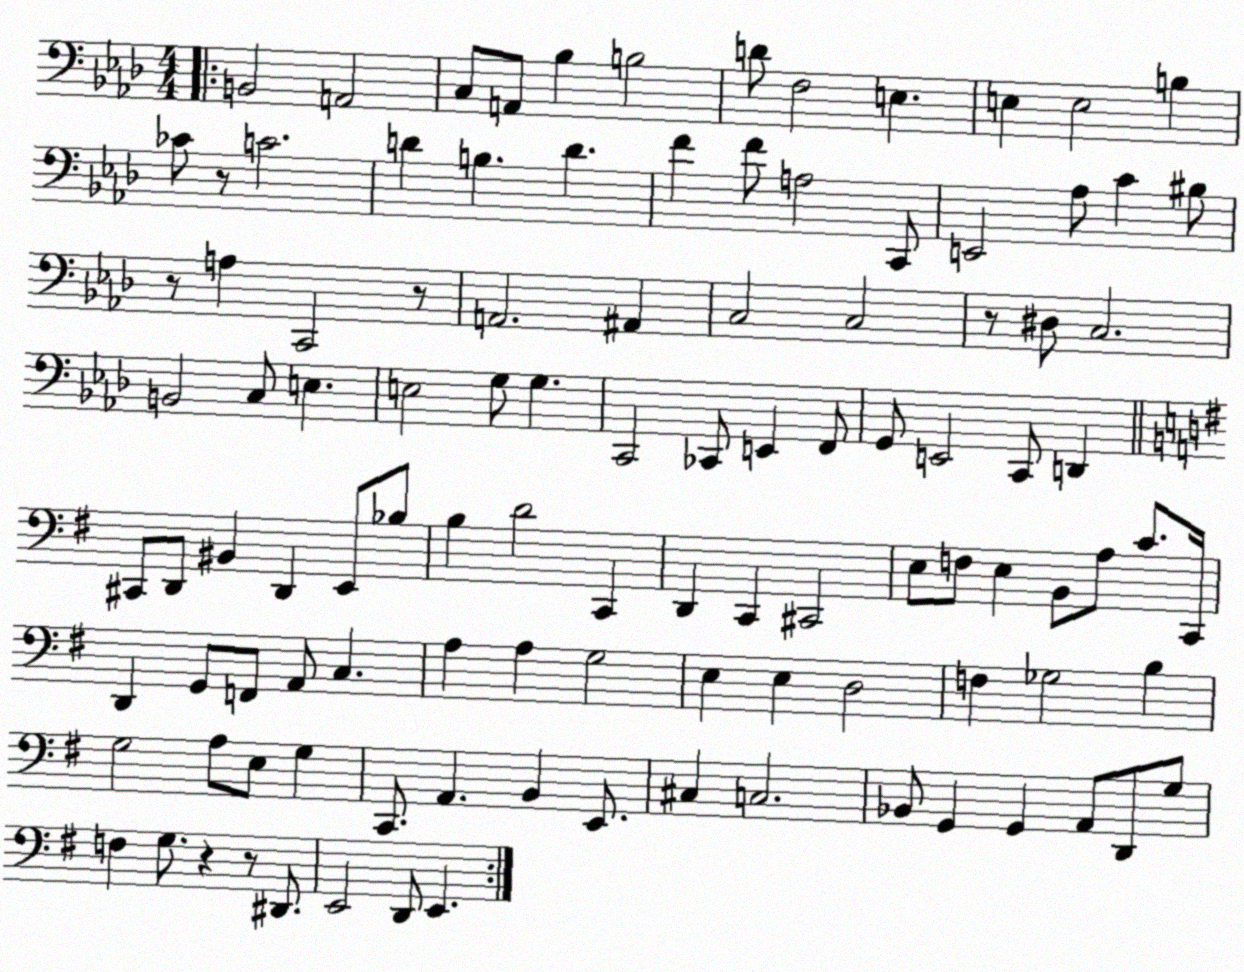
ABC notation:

X:1
T:
M:4/4
L:1/8
K:Ab clef=bass
|: =B,,4 =A,,4 | C, =A,, B,2 =B,4 | =D F,4 =E,3 | =E,2 =E,4 =B,2 |
_C z =C6 | =D2 =B,3 =D3 | F2 F =A,4 C,, | =E,,4 A, C2 ^B, |
z =A,2 C,,4 z | =A,,6 ^A,,2 | C,4 C,4 | z ^D, C,6 |
=B,,4 C, =E,3 | =E,4 G, G,3 | C,,4 _C,, =E,,2 F,, | G,, =E,,4 C,, =D,,2 ||
K:Em clef=bass
^C,, D,, ^B,,2 D,,2 E,, _B, | B,2 D4 C,,2 | D,,2 C,,2 ^C,,4 | E, =F, E,2 B,, A, C3/2 C,,/2 |
D,,2 G,, =F,, A,, C,3 | A,2 A,2 G,4 | E,2 E,2 D,4 | =F,2 _G,4 B,2 |
G,4 A, E, G,2 | C,,3/2 A,,3 B,,2 E,,3/2 | ^C,2 =C,6 | _B,, G,,2 G,,2 A,, D,, G, |
=F,2 G,3/2 z2 z ^D,,3/2 | E,,4 D,, E,,3 :|